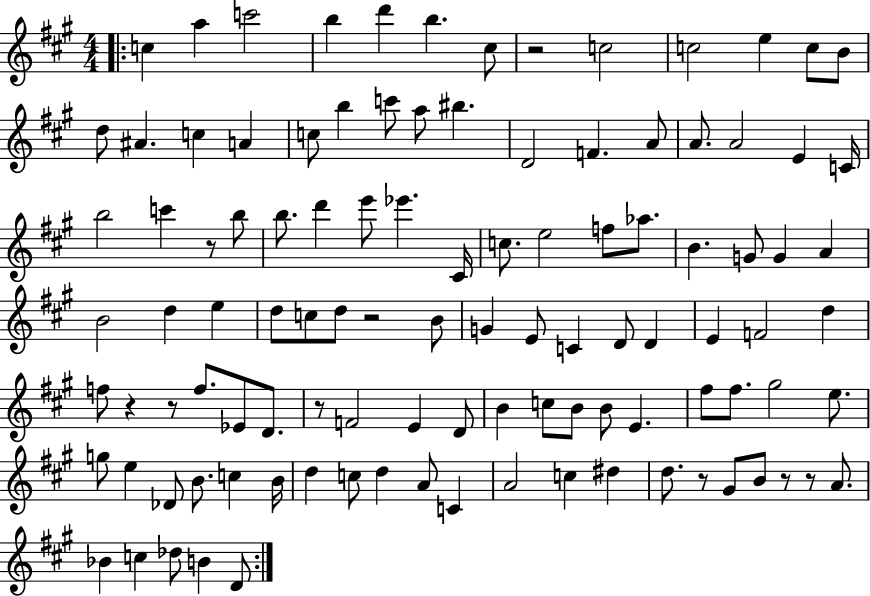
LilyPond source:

{
  \clef treble
  \numericTimeSignature
  \time 4/4
  \key a \major
  \repeat volta 2 { \bar ".|:" c''4 a''4 c'''2 | b''4 d'''4 b''4. cis''8 | r2 c''2 | c''2 e''4 c''8 b'8 | \break d''8 ais'4. c''4 a'4 | c''8 b''4 c'''8 a''8 bis''4. | d'2 f'4. a'8 | a'8. a'2 e'4 c'16 | \break b''2 c'''4 r8 b''8 | b''8. d'''4 e'''8 ees'''4. cis'16 | c''8. e''2 f''8 aes''8. | b'4. g'8 g'4 a'4 | \break b'2 d''4 e''4 | d''8 c''8 d''8 r2 b'8 | g'4 e'8 c'4 d'8 d'4 | e'4 f'2 d''4 | \break f''8 r4 r8 f''8. ees'8 d'8. | r8 f'2 e'4 d'8 | b'4 c''8 b'8 b'8 e'4. | fis''8 fis''8. gis''2 e''8. | \break g''8 e''4 des'8 b'8. c''4 b'16 | d''4 c''8 d''4 a'8 c'4 | a'2 c''4 dis''4 | d''8. r8 gis'8 b'8 r8 r8 a'8. | \break bes'4 c''4 des''8 b'4 d'8 | }
}